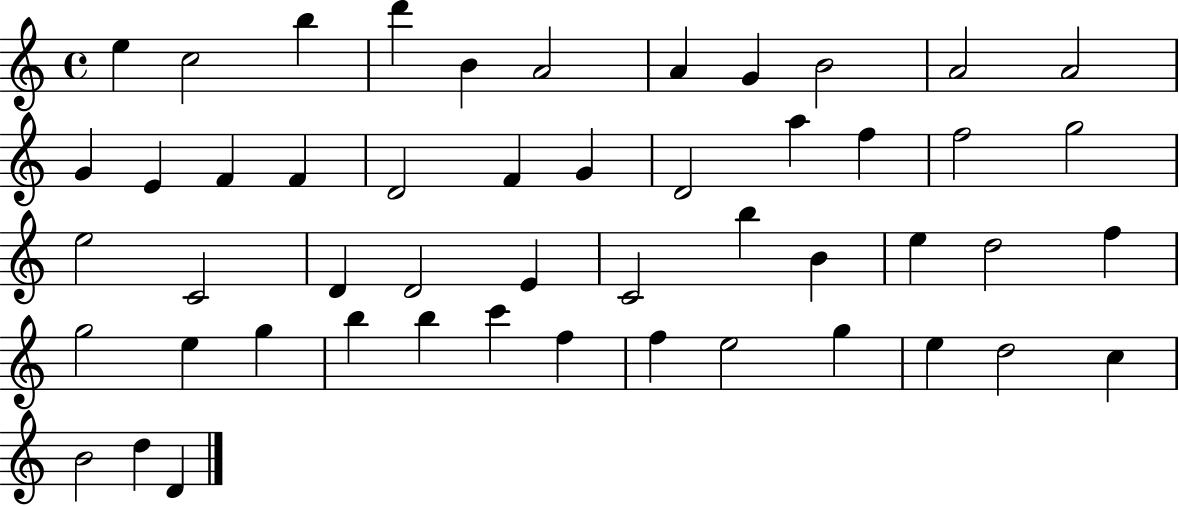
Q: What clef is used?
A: treble